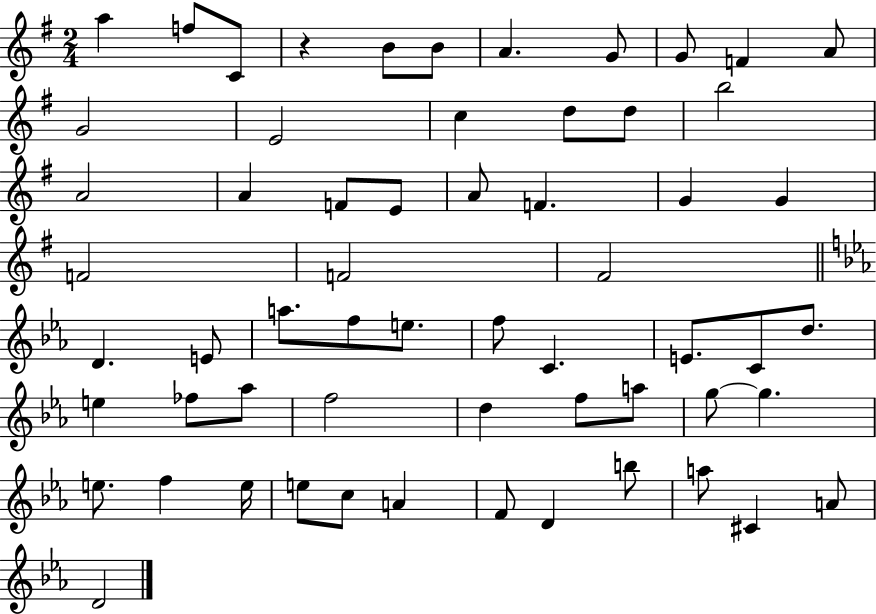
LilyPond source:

{
  \clef treble
  \numericTimeSignature
  \time 2/4
  \key g \major
  a''4 f''8 c'8 | r4 b'8 b'8 | a'4. g'8 | g'8 f'4 a'8 | \break g'2 | e'2 | c''4 d''8 d''8 | b''2 | \break a'2 | a'4 f'8 e'8 | a'8 f'4. | g'4 g'4 | \break f'2 | f'2 | fis'2 | \bar "||" \break \key c \minor d'4. e'8 | a''8. f''8 e''8. | f''8 c'4. | e'8. c'8 d''8. | \break e''4 fes''8 aes''8 | f''2 | d''4 f''8 a''8 | g''8~ g''4. | \break e''8. f''4 e''16 | e''8 c''8 a'4 | f'8 d'4 b''8 | a''8 cis'4 a'8 | \break d'2 | \bar "|."
}